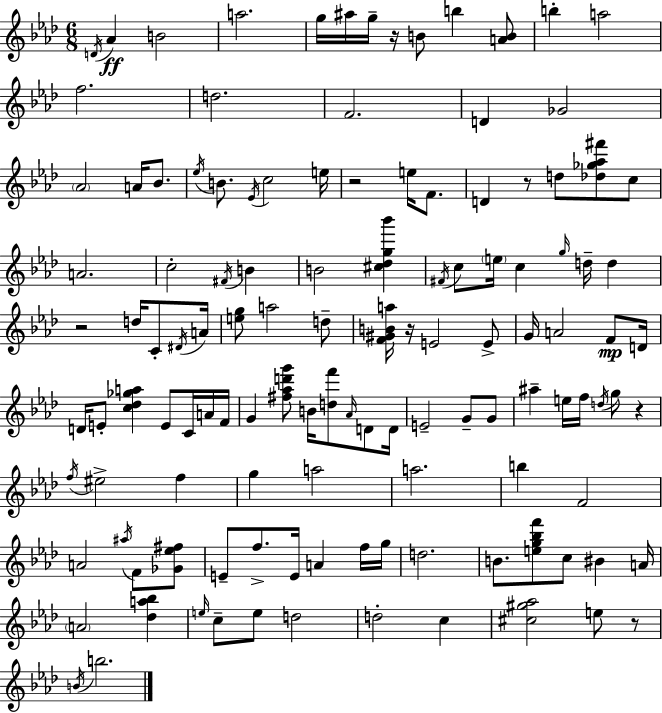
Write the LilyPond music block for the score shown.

{
  \clef treble
  \numericTimeSignature
  \time 6/8
  \key aes \major
  \acciaccatura { d'16 }\ff aes'4 b'2 | a''2. | g''16 ais''16 g''16-- r16 b'8 b''4 <a' b'>8 | b''4-. a''2 | \break f''2. | d''2. | f'2. | d'4 ges'2 | \break \parenthesize aes'2 a'16 bes'8. | \acciaccatura { ees''16 } b'8. \acciaccatura { ees'16 } c''2 e''16 | r2 e''16 f'8. | d'4 r8 d''8 <des'' ges'' aes'' fis'''>8 c''8 | \break a'2. | c''2-. \acciaccatura { fis'16 } b'4 | b'2 <cis'' des'' g'' bes'''>4 | \acciaccatura { fis'16 } c''8 \parenthesize e''16 c''4 \grace { g''16 } d''16-- d''4 | \break r2 d''16 c'8-. \acciaccatura { dis'16 } a'16 | <e'' g''>8 a''2 d''8-- | <f' gis' b' a''>16 r16 e'2 e'8-> | g'16 a'2 f'8\mp d'16 | \break d'16 e'8-. <c'' des'' ges'' a''>4 e'8 c'16 a'16 f'16 | g'4 <fis'' aes'' d''' g'''>8 b'16 <d'' f'''>8 \grace { aes'16 } d'8 d'16 | e'2-- g'8-- g'8 | ais''4-- e''16 f''16 \acciaccatura { d''16 } g''8 r4 | \break \acciaccatura { f''16 } eis''2-> f''4 | g''4 a''2 | a''2. | b''4 f'2 | \break a'2 \acciaccatura { ais''16 } f'8 <ges' ees'' fis''>8 | e'8-- f''8.-> e'16 a'4 f''16 g''16 | d''2. | b'8. <e'' g'' bes'' f'''>8 c''8 bis'4 a'16 | \break \parenthesize a'2 <des'' a'' bes''>4 | \grace { e''16 } c''8-- e''8 d''2 | d''2-. c''4 | <cis'' gis'' aes''>2 e''8 r8 | \break \acciaccatura { b'16 } b''2. | \bar "|."
}